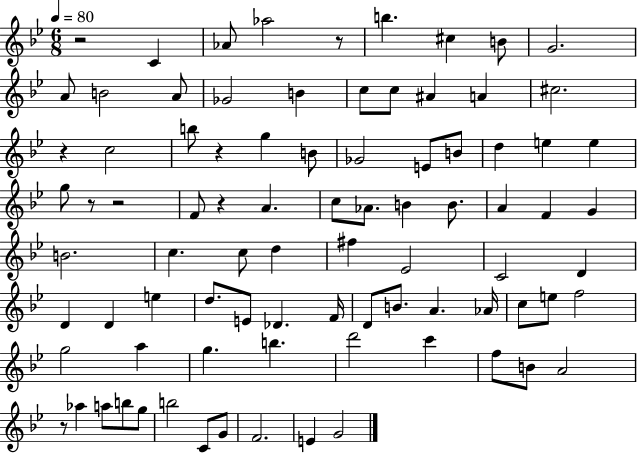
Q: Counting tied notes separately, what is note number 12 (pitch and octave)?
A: B4